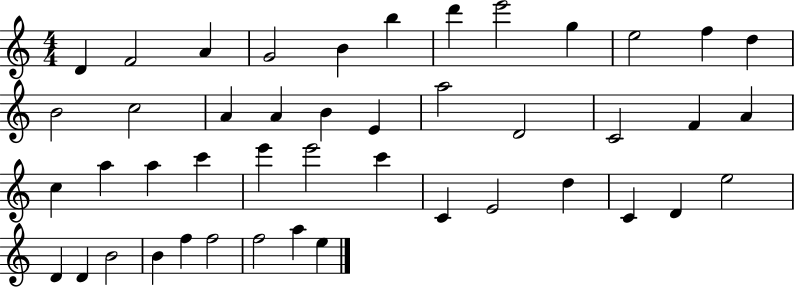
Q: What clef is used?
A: treble